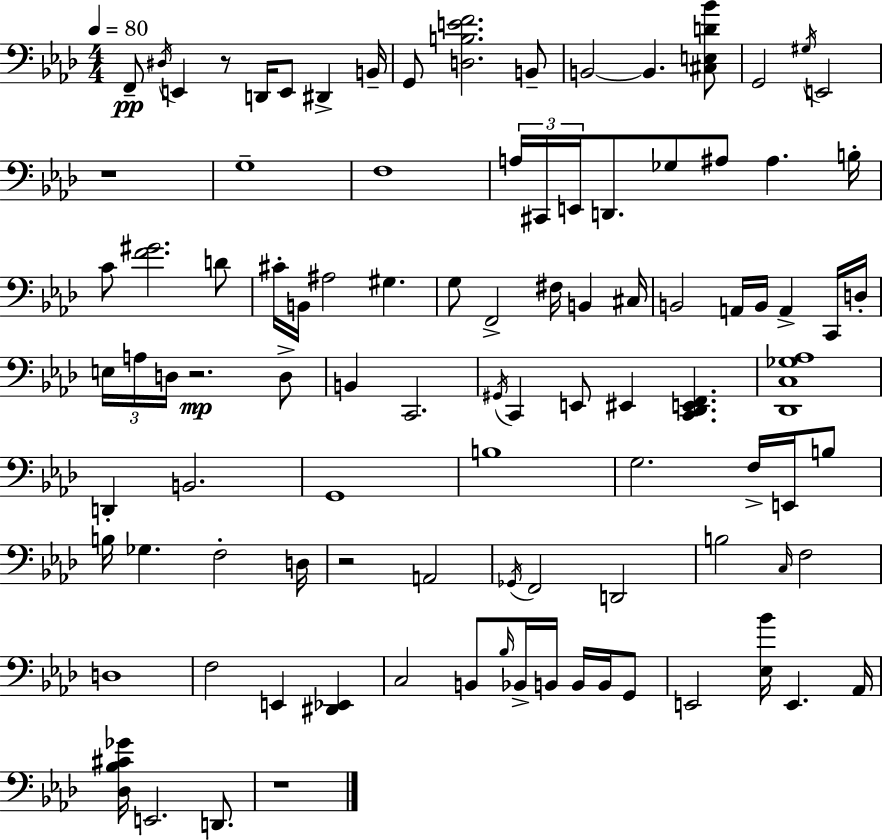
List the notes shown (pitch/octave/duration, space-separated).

F2/e {D#3/s} E2/q R/e D2/s E2/e D#2/q B2/s G2/e [D3,B3,E4,F4]/h. B2/e B2/h B2/q. [C#3,E3,D4,Bb4]/e G2/h {G#3/s} E2/h R/w G3/w F3/w 3(A3/s C#2/s E2/s) D2/e. Gb3/e A#3/e A#3/q. B3/s C4/e [F4,G#4]/h. D4/e C#4/s B2/s A#3/h G#3/q. G3/e F2/h F#3/s B2/q C#3/s B2/h A2/s B2/s A2/q C2/s D3/s 3(E3/s A3/s D3/s) R/h. D3/e B2/q C2/h. {G#2/s} C2/q E2/e E#2/q [C2,Db2,E2,F2]/q. [Db2,C3,Gb3,Ab3]/w D2/q B2/h. G2/w B3/w G3/h. F3/s E2/s B3/e B3/s Gb3/q. F3/h D3/s R/h A2/h {Gb2/s} F2/h D2/h B3/h {C3/s} F3/h D3/w F3/h E2/q [D#2,Eb2]/q C3/h B2/e {Bb3/s} Bb2/s B2/s B2/s B2/s G2/e E2/h [Eb3,Bb4]/s E2/q. Ab2/s [Db3,Bb3,C#4,Gb4]/s E2/h. D2/e. R/w